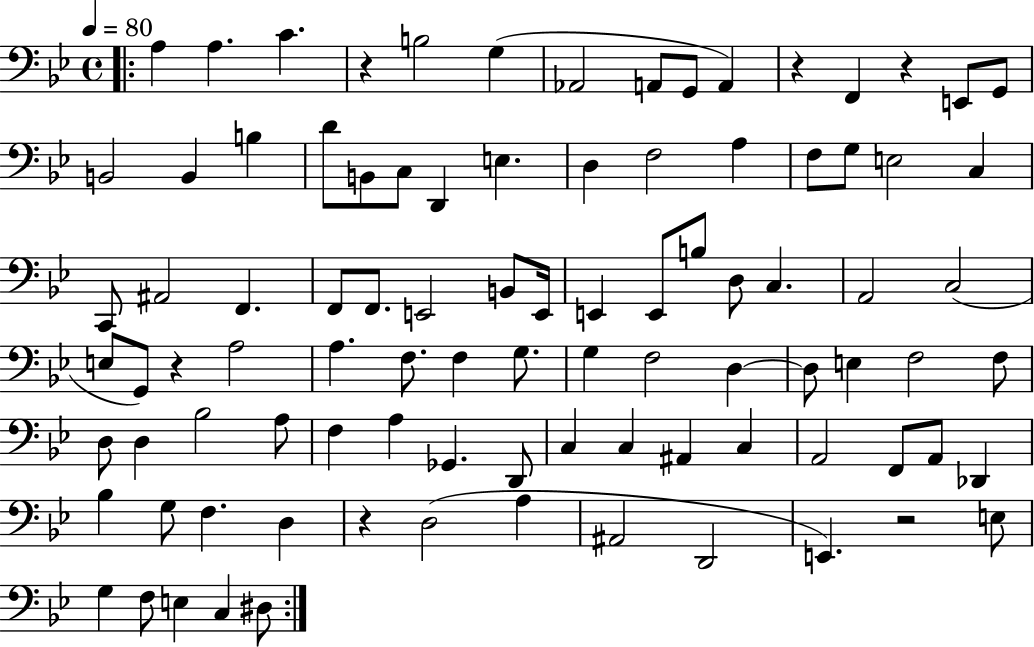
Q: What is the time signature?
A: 4/4